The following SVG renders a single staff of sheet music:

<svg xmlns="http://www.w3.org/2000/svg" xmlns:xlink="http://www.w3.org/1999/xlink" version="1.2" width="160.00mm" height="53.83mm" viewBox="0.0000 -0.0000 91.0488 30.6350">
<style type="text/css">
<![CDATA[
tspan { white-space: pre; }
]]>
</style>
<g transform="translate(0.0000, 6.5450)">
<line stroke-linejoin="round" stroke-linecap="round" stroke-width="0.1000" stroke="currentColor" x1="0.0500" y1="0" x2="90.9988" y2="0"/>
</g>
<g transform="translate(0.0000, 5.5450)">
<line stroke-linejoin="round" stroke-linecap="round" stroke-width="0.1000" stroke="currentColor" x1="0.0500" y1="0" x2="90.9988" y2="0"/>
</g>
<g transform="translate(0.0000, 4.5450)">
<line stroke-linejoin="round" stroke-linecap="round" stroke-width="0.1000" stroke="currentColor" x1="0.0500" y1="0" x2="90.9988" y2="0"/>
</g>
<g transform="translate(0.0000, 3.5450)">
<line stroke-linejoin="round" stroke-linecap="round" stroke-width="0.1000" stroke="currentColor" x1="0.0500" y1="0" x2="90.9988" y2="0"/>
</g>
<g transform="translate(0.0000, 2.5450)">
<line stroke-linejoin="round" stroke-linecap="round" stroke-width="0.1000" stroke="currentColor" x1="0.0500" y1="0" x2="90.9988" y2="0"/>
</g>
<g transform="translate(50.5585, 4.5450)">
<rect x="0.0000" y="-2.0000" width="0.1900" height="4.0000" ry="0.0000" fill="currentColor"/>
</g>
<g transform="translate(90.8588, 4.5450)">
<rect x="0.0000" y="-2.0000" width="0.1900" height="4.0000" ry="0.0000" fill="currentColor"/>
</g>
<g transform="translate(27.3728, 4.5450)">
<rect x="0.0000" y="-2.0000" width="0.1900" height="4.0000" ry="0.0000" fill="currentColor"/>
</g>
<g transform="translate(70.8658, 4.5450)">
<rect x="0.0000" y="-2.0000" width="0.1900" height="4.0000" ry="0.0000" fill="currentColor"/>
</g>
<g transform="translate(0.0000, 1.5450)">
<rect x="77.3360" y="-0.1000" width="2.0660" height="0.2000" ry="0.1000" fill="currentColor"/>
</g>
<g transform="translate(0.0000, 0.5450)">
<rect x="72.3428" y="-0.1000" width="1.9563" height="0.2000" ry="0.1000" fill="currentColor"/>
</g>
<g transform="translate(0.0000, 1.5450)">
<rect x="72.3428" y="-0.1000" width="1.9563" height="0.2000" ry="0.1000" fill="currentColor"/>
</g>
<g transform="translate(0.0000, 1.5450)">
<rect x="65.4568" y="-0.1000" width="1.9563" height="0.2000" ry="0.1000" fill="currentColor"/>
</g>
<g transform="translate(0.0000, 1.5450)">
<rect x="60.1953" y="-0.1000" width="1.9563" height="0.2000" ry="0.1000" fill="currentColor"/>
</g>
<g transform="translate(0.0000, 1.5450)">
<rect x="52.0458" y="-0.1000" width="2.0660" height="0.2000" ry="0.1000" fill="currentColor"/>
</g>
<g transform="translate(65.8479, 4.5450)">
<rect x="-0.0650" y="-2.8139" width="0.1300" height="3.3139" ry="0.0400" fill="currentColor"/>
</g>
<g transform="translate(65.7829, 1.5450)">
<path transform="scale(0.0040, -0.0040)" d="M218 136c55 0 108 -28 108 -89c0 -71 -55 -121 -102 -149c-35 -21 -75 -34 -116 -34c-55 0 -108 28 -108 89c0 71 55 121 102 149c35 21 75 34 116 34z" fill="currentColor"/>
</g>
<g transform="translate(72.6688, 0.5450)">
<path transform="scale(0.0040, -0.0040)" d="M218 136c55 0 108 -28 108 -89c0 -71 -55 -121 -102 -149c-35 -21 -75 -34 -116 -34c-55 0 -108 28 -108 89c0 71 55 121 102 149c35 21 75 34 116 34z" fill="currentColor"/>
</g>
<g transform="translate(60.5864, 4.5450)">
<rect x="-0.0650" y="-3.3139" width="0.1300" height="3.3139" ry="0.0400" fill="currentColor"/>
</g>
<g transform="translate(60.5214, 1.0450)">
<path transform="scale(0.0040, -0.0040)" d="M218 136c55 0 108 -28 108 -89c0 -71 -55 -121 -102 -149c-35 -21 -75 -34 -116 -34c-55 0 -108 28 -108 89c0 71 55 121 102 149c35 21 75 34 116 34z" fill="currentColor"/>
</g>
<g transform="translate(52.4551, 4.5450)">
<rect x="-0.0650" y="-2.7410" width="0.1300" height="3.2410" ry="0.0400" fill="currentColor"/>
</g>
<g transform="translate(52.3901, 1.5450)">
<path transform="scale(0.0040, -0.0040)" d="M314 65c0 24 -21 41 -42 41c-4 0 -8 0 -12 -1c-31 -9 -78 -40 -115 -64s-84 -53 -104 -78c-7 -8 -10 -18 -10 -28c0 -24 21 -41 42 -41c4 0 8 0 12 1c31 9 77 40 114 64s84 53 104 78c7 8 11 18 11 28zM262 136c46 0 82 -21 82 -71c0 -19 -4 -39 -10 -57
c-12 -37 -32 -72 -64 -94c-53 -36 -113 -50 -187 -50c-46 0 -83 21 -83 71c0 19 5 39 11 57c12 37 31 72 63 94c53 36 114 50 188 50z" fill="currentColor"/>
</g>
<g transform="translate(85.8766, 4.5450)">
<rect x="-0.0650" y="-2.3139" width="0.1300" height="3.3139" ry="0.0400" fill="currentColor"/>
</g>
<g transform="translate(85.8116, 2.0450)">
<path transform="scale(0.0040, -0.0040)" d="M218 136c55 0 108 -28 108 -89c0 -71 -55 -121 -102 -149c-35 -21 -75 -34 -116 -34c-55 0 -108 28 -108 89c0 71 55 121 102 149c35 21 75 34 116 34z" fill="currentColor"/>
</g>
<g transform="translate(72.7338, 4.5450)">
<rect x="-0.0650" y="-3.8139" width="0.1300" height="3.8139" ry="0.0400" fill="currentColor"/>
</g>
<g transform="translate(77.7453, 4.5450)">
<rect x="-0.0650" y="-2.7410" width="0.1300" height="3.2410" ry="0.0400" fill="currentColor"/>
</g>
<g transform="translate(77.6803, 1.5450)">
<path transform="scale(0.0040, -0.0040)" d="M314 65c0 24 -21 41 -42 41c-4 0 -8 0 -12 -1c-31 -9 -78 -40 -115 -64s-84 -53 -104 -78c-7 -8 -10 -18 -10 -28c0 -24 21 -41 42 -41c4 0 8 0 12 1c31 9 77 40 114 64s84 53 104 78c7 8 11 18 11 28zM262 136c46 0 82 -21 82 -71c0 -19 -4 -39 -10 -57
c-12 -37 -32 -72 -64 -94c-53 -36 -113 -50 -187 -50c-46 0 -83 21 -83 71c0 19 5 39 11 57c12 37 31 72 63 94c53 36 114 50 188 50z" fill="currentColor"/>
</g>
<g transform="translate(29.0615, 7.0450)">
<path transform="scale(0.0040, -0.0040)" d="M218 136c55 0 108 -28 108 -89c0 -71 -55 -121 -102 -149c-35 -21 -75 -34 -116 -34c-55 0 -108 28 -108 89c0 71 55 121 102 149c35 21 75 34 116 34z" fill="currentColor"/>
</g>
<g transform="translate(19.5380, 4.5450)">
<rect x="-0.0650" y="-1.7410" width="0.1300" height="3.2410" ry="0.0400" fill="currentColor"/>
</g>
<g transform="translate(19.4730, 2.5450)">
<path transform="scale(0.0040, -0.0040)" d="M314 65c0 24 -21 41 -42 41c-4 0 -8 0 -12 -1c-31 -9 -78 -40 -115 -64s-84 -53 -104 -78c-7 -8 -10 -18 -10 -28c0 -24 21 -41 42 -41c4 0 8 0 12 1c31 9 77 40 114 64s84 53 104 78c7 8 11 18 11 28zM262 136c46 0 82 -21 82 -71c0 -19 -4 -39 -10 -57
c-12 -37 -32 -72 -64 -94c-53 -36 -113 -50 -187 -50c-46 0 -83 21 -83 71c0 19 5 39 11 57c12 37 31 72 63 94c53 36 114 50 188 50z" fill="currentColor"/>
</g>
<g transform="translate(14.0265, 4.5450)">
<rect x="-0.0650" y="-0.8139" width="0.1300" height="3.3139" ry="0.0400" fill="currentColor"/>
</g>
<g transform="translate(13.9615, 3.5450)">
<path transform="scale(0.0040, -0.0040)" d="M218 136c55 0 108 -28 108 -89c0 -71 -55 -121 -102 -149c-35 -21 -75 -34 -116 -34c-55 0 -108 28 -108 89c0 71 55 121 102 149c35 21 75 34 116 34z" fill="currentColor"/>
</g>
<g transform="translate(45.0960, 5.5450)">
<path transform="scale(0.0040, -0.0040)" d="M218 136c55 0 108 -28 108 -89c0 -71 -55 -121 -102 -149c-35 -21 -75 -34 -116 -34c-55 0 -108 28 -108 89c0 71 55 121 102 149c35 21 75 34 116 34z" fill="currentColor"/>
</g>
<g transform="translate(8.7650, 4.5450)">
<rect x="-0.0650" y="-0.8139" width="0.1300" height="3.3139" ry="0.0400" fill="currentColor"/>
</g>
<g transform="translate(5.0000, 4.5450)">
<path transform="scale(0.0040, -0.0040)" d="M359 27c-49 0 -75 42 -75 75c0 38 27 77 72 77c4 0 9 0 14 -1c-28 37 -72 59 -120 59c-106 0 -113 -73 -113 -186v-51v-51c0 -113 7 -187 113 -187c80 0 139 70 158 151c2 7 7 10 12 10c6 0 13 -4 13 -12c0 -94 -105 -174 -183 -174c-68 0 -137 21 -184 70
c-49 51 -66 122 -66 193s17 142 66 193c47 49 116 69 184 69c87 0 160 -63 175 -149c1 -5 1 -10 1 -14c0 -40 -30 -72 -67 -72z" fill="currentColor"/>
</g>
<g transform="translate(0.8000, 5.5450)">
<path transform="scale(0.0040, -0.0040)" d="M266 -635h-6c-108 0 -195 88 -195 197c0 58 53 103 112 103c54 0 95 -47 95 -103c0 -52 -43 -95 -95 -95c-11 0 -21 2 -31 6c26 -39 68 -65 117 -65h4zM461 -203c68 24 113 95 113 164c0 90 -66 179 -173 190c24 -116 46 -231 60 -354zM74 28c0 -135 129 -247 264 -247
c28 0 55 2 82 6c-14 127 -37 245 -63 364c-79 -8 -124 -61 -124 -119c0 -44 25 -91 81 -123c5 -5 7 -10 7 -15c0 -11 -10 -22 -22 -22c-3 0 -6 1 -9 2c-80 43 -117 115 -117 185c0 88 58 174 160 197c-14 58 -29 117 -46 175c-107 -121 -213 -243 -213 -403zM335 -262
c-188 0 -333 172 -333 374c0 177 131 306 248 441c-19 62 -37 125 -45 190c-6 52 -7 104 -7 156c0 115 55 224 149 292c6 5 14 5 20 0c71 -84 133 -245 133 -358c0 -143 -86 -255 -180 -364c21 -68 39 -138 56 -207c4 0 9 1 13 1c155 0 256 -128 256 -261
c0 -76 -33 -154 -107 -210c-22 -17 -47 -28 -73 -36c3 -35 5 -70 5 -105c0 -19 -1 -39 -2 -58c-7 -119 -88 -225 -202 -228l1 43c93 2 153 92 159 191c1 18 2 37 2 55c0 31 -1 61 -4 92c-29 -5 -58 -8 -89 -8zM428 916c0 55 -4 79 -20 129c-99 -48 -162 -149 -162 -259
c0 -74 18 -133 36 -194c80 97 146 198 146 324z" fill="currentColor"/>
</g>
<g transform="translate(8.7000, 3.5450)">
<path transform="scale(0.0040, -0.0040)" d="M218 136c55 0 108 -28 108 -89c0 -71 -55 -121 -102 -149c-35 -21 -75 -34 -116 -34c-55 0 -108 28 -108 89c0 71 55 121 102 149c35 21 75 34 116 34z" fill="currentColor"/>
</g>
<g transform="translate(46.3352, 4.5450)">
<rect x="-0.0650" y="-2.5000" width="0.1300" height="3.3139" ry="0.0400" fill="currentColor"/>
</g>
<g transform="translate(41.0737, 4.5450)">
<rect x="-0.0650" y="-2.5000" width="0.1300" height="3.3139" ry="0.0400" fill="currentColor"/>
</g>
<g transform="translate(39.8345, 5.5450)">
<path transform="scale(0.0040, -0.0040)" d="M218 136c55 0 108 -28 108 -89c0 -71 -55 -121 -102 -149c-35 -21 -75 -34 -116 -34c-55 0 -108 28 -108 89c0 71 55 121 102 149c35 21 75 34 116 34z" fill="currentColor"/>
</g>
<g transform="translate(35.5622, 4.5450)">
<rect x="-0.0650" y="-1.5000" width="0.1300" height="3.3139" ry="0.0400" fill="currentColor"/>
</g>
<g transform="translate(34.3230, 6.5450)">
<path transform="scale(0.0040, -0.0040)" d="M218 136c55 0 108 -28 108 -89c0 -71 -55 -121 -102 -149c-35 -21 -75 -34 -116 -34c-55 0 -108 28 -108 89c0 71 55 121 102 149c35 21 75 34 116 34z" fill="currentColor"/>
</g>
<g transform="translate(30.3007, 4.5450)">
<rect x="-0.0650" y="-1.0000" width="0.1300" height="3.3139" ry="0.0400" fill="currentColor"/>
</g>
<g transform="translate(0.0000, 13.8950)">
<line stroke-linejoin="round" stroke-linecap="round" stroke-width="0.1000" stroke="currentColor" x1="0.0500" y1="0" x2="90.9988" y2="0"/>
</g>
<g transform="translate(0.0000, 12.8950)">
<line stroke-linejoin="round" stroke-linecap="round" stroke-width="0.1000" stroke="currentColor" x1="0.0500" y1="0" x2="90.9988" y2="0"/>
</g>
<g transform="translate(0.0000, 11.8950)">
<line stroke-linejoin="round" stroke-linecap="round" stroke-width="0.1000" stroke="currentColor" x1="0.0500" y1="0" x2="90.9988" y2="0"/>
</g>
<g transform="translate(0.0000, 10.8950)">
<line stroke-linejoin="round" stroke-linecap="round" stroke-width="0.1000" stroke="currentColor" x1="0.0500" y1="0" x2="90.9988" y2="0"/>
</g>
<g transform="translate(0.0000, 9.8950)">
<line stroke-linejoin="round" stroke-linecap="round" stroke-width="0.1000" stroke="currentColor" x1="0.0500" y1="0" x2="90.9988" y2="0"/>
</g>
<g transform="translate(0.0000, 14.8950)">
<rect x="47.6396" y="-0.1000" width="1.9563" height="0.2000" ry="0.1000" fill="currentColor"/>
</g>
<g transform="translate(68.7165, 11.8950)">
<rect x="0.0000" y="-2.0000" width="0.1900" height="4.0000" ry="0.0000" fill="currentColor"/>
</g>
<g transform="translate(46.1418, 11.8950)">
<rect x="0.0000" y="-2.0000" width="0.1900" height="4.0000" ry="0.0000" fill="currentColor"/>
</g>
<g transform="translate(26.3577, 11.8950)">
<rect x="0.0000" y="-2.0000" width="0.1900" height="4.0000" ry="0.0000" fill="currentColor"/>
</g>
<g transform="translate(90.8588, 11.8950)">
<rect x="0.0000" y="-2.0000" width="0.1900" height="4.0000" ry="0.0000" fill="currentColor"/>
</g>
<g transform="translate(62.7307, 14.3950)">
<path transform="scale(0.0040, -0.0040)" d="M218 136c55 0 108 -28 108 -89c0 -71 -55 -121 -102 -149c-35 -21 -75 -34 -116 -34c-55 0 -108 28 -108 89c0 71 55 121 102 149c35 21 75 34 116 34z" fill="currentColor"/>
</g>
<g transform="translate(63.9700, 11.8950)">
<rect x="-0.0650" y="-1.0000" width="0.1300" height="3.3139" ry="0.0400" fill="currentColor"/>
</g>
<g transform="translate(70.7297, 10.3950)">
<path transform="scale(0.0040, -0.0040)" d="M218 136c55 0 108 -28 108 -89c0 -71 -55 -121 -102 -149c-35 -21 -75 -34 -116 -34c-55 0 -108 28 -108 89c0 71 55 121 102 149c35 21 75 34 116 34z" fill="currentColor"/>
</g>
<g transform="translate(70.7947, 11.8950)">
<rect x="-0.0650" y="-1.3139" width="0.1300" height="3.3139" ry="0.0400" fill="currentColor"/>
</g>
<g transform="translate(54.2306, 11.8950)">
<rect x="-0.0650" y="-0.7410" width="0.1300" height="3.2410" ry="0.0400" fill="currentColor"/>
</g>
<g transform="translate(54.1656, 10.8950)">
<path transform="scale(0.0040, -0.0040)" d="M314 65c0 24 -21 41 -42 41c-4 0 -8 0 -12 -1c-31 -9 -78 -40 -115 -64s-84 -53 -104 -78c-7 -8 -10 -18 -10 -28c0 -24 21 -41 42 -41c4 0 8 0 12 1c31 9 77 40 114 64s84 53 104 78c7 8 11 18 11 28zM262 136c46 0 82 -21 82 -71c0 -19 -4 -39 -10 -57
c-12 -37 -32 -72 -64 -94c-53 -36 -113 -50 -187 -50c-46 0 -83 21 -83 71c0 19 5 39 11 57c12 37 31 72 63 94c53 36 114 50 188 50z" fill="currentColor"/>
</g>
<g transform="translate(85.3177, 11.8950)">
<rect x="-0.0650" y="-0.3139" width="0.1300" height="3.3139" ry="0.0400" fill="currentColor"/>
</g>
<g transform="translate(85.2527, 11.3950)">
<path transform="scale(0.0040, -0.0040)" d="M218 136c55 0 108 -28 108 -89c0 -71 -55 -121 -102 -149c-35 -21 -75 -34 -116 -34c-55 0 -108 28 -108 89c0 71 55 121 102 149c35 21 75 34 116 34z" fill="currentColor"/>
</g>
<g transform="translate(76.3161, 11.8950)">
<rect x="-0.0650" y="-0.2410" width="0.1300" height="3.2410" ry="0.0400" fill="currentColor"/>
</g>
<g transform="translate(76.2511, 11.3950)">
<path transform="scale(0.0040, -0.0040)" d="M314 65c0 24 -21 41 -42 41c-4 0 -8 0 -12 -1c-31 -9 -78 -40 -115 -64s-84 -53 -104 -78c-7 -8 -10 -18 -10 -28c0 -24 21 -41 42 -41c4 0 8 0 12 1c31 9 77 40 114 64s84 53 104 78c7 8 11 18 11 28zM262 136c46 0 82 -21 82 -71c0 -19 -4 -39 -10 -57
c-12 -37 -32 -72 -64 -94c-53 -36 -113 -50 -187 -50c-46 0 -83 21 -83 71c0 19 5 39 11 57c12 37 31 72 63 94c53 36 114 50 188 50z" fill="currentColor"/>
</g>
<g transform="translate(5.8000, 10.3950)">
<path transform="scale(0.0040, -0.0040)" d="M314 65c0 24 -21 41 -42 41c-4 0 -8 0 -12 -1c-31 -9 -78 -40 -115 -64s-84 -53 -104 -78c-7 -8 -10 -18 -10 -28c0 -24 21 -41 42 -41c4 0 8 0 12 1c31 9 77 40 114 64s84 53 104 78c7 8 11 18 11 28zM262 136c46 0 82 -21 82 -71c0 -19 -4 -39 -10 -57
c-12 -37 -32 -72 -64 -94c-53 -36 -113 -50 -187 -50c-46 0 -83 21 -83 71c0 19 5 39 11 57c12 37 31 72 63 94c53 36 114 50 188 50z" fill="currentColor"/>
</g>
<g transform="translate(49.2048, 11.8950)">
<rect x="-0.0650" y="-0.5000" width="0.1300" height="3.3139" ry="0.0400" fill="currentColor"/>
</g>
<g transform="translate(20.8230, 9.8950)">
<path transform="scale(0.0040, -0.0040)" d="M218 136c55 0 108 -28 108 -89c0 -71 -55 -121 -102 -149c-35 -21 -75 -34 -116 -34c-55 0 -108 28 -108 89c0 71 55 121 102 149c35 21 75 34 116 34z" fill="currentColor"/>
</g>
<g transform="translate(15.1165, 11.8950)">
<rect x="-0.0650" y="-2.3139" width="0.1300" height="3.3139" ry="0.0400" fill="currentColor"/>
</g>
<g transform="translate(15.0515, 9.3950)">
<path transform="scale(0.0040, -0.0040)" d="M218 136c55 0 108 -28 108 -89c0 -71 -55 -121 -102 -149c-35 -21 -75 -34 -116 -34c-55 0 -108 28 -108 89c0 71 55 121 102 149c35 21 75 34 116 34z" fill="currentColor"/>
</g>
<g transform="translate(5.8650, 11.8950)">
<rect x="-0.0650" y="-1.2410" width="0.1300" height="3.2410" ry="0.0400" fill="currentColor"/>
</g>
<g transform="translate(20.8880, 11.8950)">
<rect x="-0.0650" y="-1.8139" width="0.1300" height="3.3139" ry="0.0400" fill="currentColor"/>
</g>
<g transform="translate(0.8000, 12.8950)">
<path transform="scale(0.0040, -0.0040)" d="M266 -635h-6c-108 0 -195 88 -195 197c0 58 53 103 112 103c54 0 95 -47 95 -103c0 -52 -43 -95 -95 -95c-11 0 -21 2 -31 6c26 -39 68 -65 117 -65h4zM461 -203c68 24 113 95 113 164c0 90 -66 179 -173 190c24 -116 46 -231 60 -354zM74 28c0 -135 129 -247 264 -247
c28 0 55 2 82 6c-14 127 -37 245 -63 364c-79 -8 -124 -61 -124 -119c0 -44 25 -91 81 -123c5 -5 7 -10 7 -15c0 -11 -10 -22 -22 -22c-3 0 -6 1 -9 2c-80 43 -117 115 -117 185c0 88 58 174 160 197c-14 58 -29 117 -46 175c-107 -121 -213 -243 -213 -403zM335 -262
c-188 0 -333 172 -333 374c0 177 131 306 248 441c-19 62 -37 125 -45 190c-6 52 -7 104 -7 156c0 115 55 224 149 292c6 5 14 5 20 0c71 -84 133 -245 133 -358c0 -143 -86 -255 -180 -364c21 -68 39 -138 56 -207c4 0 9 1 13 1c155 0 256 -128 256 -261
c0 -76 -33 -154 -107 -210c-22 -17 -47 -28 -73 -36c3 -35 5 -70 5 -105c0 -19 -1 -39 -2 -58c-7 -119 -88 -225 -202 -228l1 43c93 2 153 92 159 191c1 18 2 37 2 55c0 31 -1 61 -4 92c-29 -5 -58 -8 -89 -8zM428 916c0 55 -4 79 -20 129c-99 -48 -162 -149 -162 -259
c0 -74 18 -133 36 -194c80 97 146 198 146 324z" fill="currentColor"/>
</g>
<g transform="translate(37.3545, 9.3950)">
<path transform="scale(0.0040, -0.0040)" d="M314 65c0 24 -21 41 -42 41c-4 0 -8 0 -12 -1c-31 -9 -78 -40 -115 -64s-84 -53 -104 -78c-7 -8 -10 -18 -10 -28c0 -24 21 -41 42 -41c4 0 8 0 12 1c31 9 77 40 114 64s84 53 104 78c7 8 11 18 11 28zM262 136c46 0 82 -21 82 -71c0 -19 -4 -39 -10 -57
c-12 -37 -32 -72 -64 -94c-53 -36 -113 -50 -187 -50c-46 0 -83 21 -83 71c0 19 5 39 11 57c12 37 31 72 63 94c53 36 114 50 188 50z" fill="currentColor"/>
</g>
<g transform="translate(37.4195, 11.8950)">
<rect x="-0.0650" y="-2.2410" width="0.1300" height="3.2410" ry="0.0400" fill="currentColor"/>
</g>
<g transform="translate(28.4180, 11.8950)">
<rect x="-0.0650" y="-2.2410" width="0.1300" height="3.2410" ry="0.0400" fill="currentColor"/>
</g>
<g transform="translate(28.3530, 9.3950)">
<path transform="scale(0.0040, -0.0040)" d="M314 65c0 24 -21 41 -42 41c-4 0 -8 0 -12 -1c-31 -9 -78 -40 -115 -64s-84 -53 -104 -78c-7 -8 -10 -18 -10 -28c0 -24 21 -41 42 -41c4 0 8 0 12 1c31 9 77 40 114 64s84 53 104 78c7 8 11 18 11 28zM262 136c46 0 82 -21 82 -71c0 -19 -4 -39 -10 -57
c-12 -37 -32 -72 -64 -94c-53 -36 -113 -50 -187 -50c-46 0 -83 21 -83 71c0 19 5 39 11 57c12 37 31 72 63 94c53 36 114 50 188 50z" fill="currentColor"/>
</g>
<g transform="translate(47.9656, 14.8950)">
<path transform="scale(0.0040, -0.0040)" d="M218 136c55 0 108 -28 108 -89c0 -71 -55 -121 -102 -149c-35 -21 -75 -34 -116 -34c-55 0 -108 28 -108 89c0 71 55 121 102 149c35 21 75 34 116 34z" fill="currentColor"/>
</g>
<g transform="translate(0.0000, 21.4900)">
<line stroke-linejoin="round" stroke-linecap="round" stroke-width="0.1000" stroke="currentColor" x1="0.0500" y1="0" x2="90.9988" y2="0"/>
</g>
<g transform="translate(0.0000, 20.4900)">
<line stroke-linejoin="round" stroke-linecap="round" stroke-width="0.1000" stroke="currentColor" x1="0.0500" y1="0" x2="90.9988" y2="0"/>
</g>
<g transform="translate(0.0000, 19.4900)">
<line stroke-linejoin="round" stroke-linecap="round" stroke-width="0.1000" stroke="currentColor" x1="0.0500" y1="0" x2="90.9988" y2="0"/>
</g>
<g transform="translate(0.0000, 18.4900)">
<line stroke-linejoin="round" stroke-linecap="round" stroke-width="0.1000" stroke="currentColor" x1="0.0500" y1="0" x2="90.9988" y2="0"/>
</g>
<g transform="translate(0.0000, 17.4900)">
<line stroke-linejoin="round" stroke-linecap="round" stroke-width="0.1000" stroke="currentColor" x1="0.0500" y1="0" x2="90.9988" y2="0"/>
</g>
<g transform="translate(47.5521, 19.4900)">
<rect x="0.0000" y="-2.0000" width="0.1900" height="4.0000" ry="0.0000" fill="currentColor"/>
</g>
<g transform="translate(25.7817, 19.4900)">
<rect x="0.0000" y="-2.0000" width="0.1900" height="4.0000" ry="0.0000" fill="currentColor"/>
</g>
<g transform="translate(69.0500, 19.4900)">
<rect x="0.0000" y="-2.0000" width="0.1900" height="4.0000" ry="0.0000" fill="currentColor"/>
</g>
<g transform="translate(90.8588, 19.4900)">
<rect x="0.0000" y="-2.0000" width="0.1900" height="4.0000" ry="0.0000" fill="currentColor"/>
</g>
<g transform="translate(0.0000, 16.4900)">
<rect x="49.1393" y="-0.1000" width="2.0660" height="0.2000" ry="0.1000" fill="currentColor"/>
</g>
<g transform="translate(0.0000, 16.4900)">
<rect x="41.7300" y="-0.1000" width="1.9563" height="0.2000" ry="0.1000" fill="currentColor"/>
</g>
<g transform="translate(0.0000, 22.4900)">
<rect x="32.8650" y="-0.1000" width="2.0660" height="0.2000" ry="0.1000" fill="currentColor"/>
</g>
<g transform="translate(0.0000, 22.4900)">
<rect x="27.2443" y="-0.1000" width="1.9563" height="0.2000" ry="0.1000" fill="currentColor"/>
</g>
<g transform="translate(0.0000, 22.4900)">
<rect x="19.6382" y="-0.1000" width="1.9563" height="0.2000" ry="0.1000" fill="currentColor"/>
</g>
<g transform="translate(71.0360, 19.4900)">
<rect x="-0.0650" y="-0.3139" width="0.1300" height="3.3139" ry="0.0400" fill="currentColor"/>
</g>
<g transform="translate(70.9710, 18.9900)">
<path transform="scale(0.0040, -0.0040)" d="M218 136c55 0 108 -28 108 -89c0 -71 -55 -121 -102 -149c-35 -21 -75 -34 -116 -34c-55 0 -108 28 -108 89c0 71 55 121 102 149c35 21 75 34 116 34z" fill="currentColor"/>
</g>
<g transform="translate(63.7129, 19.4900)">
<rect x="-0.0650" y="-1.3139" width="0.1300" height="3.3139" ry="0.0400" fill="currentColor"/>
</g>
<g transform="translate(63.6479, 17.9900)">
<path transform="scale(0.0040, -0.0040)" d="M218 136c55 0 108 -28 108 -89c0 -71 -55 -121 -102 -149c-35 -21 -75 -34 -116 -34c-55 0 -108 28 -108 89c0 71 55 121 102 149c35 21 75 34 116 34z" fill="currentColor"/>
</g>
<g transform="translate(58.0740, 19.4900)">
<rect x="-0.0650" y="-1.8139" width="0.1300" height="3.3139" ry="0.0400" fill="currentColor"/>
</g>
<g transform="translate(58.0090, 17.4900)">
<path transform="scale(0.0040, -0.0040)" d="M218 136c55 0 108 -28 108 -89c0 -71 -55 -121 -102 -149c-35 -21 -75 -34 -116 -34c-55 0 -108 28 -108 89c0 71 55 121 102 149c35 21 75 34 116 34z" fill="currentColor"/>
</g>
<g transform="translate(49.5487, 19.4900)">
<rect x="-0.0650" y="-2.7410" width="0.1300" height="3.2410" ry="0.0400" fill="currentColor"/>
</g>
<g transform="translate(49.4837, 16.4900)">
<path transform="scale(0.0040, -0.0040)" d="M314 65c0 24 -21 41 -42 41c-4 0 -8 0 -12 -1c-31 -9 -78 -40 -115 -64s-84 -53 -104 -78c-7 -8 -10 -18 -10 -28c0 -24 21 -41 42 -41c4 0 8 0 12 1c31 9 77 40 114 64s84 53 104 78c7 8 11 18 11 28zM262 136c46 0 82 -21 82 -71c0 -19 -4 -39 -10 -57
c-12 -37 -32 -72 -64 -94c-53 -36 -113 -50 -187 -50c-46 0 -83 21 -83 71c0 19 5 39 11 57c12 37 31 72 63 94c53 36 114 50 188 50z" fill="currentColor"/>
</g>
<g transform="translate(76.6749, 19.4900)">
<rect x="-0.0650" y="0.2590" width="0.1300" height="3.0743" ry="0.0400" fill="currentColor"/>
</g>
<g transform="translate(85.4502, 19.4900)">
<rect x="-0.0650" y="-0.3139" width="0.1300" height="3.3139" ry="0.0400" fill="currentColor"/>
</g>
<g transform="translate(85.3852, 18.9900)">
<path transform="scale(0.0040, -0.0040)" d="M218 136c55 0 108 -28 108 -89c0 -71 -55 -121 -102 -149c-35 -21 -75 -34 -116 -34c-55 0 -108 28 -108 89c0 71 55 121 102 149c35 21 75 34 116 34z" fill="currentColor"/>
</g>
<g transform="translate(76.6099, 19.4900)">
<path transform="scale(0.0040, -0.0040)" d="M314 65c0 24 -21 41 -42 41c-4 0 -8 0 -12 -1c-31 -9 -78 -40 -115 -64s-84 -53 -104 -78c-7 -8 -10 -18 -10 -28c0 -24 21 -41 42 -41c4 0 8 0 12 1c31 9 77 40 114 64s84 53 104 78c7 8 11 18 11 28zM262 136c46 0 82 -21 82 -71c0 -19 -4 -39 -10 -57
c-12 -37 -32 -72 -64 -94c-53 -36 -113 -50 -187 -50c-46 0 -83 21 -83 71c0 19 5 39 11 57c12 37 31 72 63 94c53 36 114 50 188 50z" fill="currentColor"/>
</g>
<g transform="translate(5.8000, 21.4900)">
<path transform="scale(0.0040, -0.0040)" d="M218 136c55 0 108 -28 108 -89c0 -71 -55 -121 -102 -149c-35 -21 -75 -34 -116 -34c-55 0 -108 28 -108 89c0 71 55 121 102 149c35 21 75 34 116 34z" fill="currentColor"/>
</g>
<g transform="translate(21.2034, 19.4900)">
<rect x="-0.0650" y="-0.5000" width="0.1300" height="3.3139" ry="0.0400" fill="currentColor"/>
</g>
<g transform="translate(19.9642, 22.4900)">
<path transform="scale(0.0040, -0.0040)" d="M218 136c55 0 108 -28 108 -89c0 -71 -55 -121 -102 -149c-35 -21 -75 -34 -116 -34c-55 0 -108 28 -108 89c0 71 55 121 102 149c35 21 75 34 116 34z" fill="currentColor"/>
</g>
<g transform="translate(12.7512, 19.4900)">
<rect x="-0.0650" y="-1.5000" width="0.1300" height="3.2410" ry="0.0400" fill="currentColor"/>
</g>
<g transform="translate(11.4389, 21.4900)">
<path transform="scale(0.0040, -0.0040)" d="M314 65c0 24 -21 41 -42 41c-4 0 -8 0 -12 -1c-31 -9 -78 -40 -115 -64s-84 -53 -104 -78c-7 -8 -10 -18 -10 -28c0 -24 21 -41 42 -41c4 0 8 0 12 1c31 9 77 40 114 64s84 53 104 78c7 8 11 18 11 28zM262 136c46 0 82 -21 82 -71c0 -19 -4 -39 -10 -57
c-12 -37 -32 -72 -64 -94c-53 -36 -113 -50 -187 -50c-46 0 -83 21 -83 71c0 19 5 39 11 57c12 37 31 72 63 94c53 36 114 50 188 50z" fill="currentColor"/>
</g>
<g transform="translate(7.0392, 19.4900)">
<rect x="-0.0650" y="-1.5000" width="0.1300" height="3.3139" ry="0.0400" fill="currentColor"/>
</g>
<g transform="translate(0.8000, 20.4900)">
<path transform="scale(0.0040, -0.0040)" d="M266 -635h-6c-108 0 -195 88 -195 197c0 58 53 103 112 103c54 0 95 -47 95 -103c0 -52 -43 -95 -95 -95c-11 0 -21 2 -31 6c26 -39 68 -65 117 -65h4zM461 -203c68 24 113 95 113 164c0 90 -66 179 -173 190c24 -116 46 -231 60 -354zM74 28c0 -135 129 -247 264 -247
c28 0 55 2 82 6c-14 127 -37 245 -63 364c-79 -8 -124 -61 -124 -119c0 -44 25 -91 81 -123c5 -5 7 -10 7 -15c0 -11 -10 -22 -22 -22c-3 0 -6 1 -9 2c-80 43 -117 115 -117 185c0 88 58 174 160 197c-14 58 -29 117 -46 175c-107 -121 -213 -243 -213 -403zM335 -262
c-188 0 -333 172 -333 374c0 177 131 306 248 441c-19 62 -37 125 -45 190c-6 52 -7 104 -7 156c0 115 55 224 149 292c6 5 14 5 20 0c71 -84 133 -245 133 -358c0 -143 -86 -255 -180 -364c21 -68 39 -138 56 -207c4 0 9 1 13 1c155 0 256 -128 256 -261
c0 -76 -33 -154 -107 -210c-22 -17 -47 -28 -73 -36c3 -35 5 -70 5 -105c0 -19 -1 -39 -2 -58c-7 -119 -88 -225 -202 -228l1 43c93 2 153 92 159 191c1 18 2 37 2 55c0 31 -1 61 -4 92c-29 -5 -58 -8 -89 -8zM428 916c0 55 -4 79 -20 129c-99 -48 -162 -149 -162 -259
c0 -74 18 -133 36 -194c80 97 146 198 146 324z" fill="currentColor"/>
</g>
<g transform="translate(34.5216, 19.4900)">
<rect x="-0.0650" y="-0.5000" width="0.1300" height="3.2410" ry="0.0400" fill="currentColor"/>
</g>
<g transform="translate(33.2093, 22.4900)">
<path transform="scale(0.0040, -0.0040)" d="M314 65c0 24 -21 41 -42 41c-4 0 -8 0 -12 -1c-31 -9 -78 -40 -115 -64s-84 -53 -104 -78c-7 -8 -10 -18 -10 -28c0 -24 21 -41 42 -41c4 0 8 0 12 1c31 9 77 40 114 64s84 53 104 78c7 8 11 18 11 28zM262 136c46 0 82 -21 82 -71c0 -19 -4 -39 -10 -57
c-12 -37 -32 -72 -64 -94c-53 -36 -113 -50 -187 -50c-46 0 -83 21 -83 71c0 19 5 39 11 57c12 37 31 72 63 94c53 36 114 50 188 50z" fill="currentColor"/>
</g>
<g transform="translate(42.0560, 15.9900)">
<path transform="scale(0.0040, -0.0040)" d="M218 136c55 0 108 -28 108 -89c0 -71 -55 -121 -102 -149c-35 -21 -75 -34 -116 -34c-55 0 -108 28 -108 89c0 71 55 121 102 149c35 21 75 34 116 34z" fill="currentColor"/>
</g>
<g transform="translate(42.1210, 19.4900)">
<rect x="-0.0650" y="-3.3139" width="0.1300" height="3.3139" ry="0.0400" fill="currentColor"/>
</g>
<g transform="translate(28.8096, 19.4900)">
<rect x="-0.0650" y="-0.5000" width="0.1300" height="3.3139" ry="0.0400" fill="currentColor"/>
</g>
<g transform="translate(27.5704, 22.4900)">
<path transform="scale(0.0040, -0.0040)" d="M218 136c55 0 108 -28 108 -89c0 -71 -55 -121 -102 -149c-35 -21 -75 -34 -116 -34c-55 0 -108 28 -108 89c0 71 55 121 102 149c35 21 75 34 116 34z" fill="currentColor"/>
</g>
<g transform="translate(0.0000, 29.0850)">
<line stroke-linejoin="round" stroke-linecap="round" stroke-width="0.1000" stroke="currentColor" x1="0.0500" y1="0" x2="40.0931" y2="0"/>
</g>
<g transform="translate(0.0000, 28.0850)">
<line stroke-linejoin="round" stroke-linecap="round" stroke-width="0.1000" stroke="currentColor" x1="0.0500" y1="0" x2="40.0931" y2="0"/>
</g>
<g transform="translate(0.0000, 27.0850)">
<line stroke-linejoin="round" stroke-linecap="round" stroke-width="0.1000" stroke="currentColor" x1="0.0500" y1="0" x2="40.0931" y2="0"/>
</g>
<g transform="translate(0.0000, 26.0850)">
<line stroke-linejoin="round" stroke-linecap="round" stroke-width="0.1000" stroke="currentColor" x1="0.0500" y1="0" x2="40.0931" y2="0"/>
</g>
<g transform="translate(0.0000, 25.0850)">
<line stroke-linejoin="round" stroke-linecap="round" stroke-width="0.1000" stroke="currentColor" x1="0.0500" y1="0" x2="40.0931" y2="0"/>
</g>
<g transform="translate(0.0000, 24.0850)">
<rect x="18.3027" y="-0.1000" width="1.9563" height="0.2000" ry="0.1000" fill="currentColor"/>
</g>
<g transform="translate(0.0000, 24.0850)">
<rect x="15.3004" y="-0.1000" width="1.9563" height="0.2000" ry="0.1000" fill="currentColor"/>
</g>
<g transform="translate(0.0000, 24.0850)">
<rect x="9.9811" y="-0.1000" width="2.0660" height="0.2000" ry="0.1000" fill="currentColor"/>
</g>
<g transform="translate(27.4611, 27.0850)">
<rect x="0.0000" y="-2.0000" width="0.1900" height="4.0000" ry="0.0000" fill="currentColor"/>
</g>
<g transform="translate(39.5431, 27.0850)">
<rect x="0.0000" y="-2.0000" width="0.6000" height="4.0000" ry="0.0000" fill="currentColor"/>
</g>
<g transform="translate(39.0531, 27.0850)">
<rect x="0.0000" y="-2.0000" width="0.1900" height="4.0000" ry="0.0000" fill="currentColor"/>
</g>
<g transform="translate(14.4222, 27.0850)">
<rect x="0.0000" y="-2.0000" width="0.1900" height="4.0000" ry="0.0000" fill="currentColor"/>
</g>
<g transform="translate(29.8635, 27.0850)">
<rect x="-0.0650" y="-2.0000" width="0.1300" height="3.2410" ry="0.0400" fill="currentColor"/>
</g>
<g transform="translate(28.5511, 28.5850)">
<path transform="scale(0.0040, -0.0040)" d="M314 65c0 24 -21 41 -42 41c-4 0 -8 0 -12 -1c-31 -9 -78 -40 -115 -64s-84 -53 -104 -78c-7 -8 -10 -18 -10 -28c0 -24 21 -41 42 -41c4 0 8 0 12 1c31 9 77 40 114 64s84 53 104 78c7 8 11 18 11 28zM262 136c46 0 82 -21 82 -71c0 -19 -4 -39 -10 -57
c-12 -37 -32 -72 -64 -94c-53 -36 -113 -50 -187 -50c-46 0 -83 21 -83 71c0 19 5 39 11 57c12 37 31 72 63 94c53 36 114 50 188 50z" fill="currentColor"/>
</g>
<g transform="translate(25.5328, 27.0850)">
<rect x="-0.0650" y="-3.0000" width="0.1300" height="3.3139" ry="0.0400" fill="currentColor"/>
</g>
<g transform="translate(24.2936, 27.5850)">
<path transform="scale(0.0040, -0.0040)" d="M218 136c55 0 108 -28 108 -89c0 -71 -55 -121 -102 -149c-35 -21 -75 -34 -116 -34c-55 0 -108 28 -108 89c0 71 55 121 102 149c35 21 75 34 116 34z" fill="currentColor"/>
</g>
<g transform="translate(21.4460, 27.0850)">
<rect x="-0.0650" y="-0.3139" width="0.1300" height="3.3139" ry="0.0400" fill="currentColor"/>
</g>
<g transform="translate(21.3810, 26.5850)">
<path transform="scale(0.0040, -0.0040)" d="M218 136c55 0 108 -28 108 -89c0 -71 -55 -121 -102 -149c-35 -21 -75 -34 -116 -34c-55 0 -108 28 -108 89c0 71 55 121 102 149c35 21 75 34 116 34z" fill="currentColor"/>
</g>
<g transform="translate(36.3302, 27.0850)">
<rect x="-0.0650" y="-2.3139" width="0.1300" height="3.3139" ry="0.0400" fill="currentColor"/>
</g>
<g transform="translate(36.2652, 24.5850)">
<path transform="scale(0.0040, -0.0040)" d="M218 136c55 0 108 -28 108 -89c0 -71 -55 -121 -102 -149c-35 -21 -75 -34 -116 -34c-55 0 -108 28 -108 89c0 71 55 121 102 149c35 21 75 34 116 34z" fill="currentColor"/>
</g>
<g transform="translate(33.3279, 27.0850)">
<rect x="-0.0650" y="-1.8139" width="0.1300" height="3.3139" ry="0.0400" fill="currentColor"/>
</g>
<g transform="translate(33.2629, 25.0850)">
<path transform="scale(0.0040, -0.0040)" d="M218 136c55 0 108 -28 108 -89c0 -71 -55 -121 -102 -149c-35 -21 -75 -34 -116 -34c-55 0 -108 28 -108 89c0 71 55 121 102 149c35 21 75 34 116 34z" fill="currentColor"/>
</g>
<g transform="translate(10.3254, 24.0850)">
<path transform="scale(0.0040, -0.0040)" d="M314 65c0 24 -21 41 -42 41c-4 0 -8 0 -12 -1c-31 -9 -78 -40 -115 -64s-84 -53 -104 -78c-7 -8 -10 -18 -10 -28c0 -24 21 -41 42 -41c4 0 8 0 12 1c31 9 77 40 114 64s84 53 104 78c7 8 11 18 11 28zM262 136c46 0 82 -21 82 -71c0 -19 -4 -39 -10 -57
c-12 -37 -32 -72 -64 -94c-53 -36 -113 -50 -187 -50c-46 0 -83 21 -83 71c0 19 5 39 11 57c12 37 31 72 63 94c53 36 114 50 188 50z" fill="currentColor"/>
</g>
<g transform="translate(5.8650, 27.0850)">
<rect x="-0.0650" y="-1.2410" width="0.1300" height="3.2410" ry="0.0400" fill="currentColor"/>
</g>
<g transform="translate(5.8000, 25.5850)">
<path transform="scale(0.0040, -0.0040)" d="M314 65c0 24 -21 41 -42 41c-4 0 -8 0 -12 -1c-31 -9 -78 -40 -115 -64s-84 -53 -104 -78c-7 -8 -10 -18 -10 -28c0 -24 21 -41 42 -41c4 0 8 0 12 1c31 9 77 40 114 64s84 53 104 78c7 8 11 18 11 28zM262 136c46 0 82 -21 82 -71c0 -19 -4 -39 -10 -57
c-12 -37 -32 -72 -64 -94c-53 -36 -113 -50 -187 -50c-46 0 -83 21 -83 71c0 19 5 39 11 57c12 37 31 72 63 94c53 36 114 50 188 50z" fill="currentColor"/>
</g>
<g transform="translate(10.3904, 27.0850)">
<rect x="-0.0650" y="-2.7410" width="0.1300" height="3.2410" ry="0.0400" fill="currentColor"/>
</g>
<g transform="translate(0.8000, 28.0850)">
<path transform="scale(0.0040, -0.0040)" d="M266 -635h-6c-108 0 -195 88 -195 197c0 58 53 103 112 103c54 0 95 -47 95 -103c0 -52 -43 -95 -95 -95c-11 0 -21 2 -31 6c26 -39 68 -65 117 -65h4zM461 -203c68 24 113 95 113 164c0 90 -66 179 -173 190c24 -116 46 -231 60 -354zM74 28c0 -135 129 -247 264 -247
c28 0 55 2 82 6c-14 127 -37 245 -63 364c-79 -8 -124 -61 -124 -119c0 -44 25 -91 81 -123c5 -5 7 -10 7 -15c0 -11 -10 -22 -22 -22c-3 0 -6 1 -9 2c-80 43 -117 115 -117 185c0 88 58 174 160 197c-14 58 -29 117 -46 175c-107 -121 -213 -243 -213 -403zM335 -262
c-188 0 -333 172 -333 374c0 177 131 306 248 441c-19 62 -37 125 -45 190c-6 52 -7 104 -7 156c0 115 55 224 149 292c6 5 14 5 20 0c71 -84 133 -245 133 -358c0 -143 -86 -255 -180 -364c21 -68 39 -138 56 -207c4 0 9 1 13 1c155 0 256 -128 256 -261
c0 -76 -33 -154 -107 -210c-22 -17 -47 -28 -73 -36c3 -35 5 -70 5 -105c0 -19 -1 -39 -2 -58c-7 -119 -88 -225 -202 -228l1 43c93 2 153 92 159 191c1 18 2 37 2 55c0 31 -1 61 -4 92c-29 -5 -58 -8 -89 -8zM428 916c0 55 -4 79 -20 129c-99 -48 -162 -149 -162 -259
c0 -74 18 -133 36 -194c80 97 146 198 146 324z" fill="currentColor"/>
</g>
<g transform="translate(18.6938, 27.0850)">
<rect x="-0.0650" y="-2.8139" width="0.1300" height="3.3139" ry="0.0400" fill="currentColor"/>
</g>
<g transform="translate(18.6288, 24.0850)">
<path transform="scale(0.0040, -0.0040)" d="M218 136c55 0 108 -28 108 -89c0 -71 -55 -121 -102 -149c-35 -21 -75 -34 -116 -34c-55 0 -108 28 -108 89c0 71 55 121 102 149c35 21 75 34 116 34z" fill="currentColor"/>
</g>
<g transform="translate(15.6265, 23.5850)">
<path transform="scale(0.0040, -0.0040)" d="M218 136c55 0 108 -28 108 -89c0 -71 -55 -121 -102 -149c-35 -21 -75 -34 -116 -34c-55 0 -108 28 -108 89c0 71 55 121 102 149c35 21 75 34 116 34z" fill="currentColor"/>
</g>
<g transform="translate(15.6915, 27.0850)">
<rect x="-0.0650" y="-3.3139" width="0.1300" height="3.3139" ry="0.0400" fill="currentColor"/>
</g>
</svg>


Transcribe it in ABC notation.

X:1
T:
M:C
L:1/8
K:C
d2 d2 f4 | D2 E2 G2 G2 | a4 b2 a2 | c'2 a4 g2 |
e4 g2 f2 | g4 g4 | C2 d4 D2 | e2 c4 c2 |
E2 E4 C2 | C2 C4 b2 | a4 f2 e2 | c2 B4 c2 |
e4 a4 | b2 a2 c2 A2 | F4 f2 g2 |]